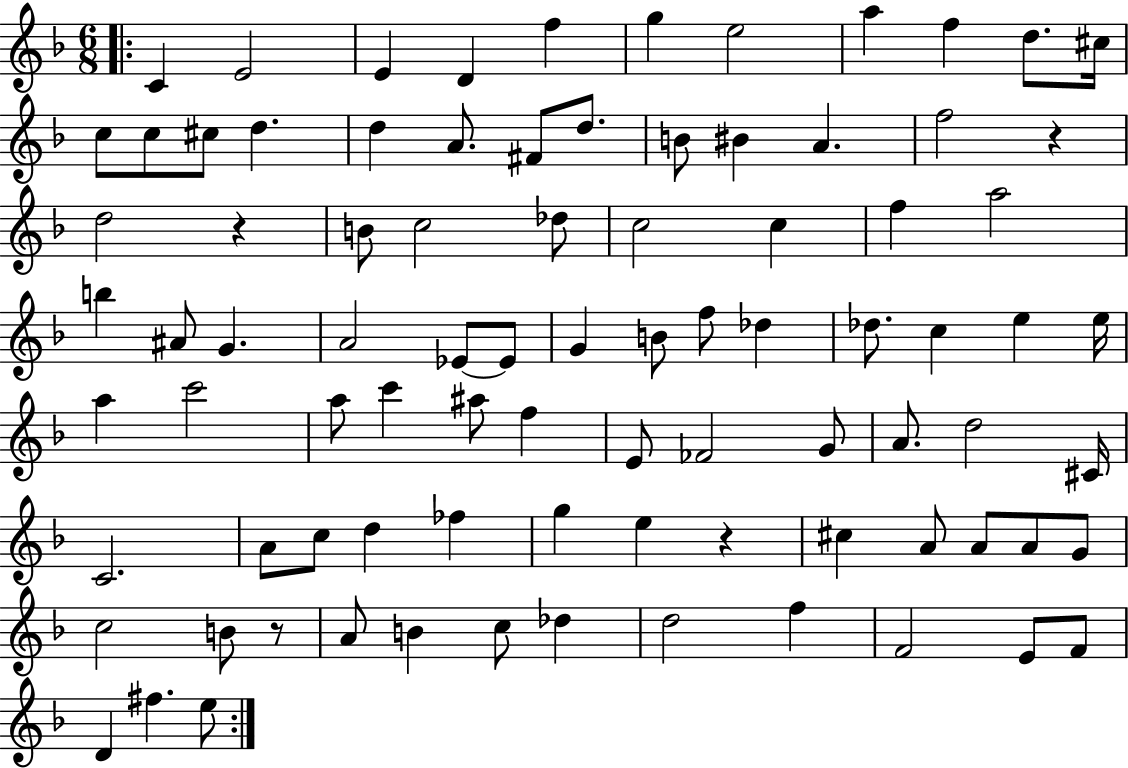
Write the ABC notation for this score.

X:1
T:
M:6/8
L:1/8
K:F
|: C2 E4 | E2 D2 f2 | g2 e4 | a2 f2 d3/2 ^c/2 |
c c ^c d3 | d2 A3/2 ^F d3/2 | =B ^B2 A3 | f4 z2 |
d4 z2 | =B c4 _d | c4 c2 | f2 a4 |
=b2 ^A G3 | A4 _E- _E | G2 =B f _d2 | _d3/2 c2 e2 e/2 |
a2 c'4 | a c'2 ^a f2 | E _F4 G | A3/2 d4 ^C/2 |
C6 | A c d2 _f2 | g2 e2 z2 | ^c2 A A A G |
c4 =B z | A =B2 c _d2 | d4 f2 | F4 E F |
D2 ^f3 e :|